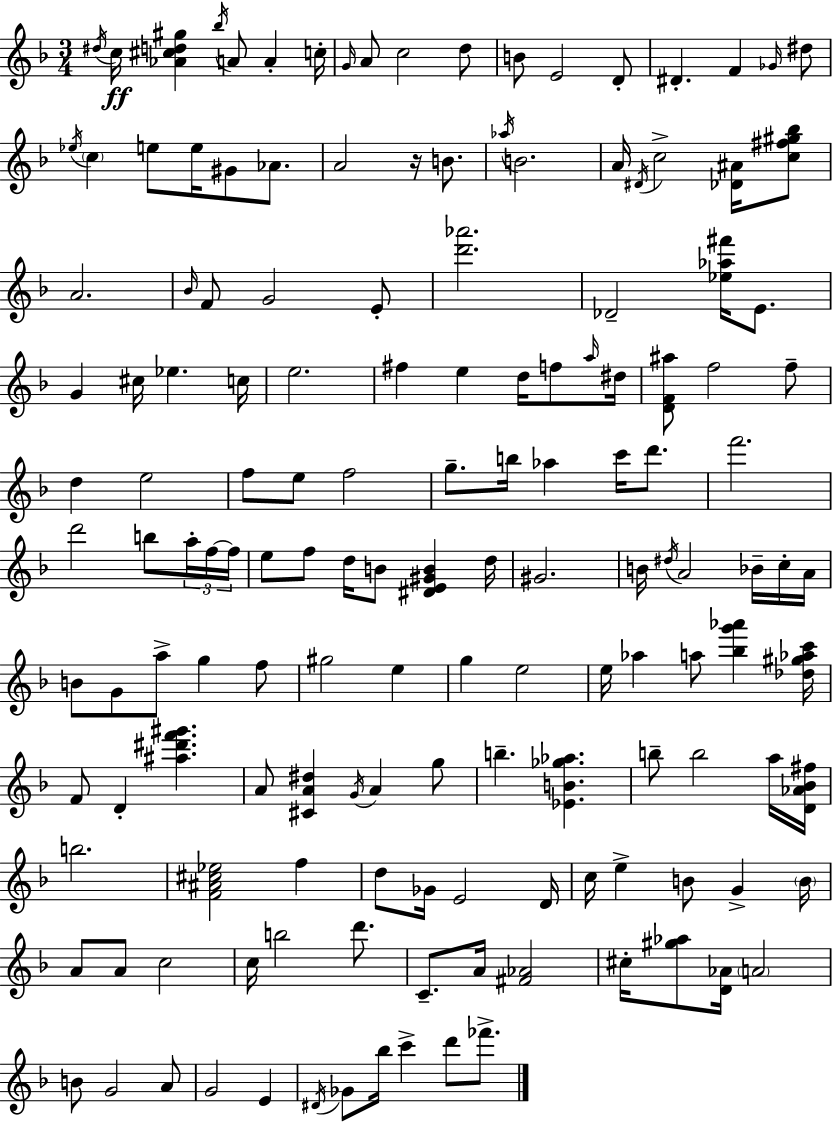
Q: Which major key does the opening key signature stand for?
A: F major